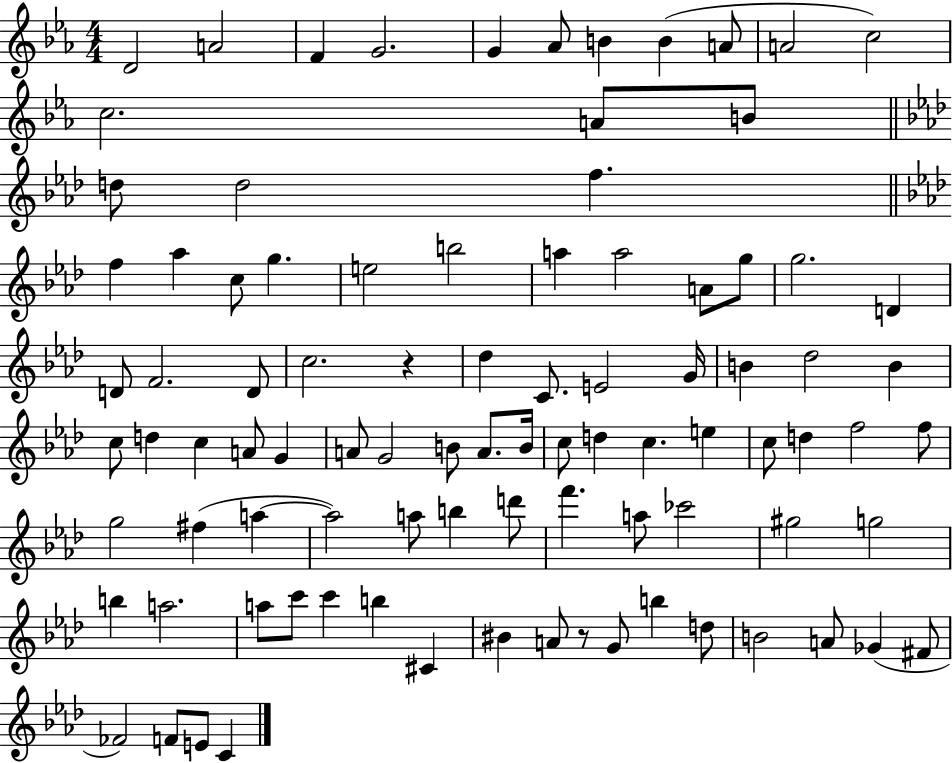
X:1
T:
M:4/4
L:1/8
K:Eb
D4 =A4 | F2 G6 | G2 A =B2 (=B2 =A | =A4 c4) |
c6 =A =B ||
K:Ab
=d =d4 f3 ||
K:Ab
f2 a2 c g3 | =e4 =b4 | =a2 =a4 =A g | g6 =D2 |
=D F6 =D | c6 z2 | d2 C3/2 =E4 G/2 | =B2 d4 =B2 |
c =d2 c2 =A G2 | =A G4 =B =A3/2 =B/2 | c =d2 c3 =e2 | c =d2 f4 f |
g4 (^f2 =a2- | =a4) =a =b2 =d' | f'3 =a _c'4 | ^g4 =g4 |
=b2 =a6 | =a c' c'2 =b2 ^C2 | ^B2 =A z G =b2 =d | =B4 =A (_G2 ^F |
_F4) =F =E C2 |]